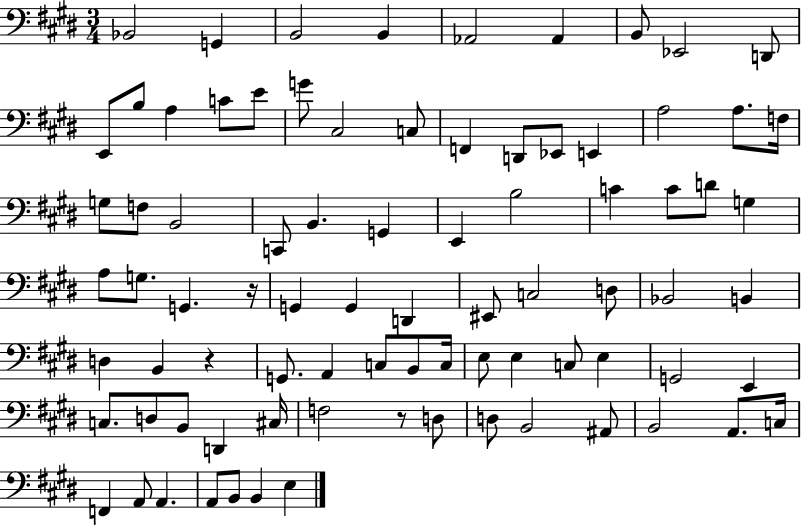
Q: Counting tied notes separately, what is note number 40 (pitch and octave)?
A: G2